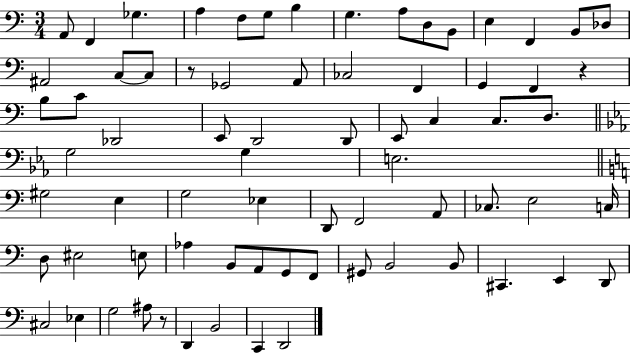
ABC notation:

X:1
T:
M:3/4
L:1/8
K:C clef=bass
A,, F,,2 _G,3 | A,2 F, G, B,2 | G,3 A, D, B,, | E,2 F,,2 B,, _D, |
^A,,4 C,- C, | z _G,,4 A,, | _C,4 F,,2 | G,,2 F,,2 z2 |
B, C _D,,4 | E,, D,,4 D,, | E,, C,2 C,3/2 D,3/2 ||
K:Eb clef=bass
G,4 G,2 | =E,6 ||
K:C clef=bass
^G,4 E,2 | G,4 _E,2 | D,, F,,4 A,, | _C,3/2 E,4 =C,/2 |
D, ^E,4 =E, | _A,2 B,, =A,, G,, F,, | ^G,, B,,4 B,, | ^C,,3 E,,2 D,, |
^C,4 _E,2 | G,4 ^A, z | D,,2 B,,4 | C,,2 D,,4 |]